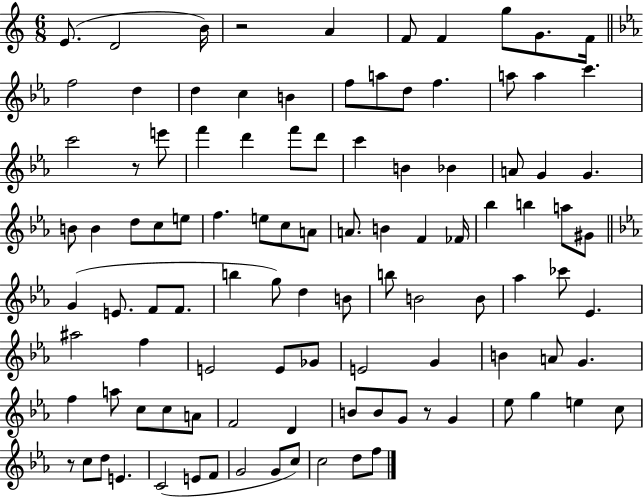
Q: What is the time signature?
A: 6/8